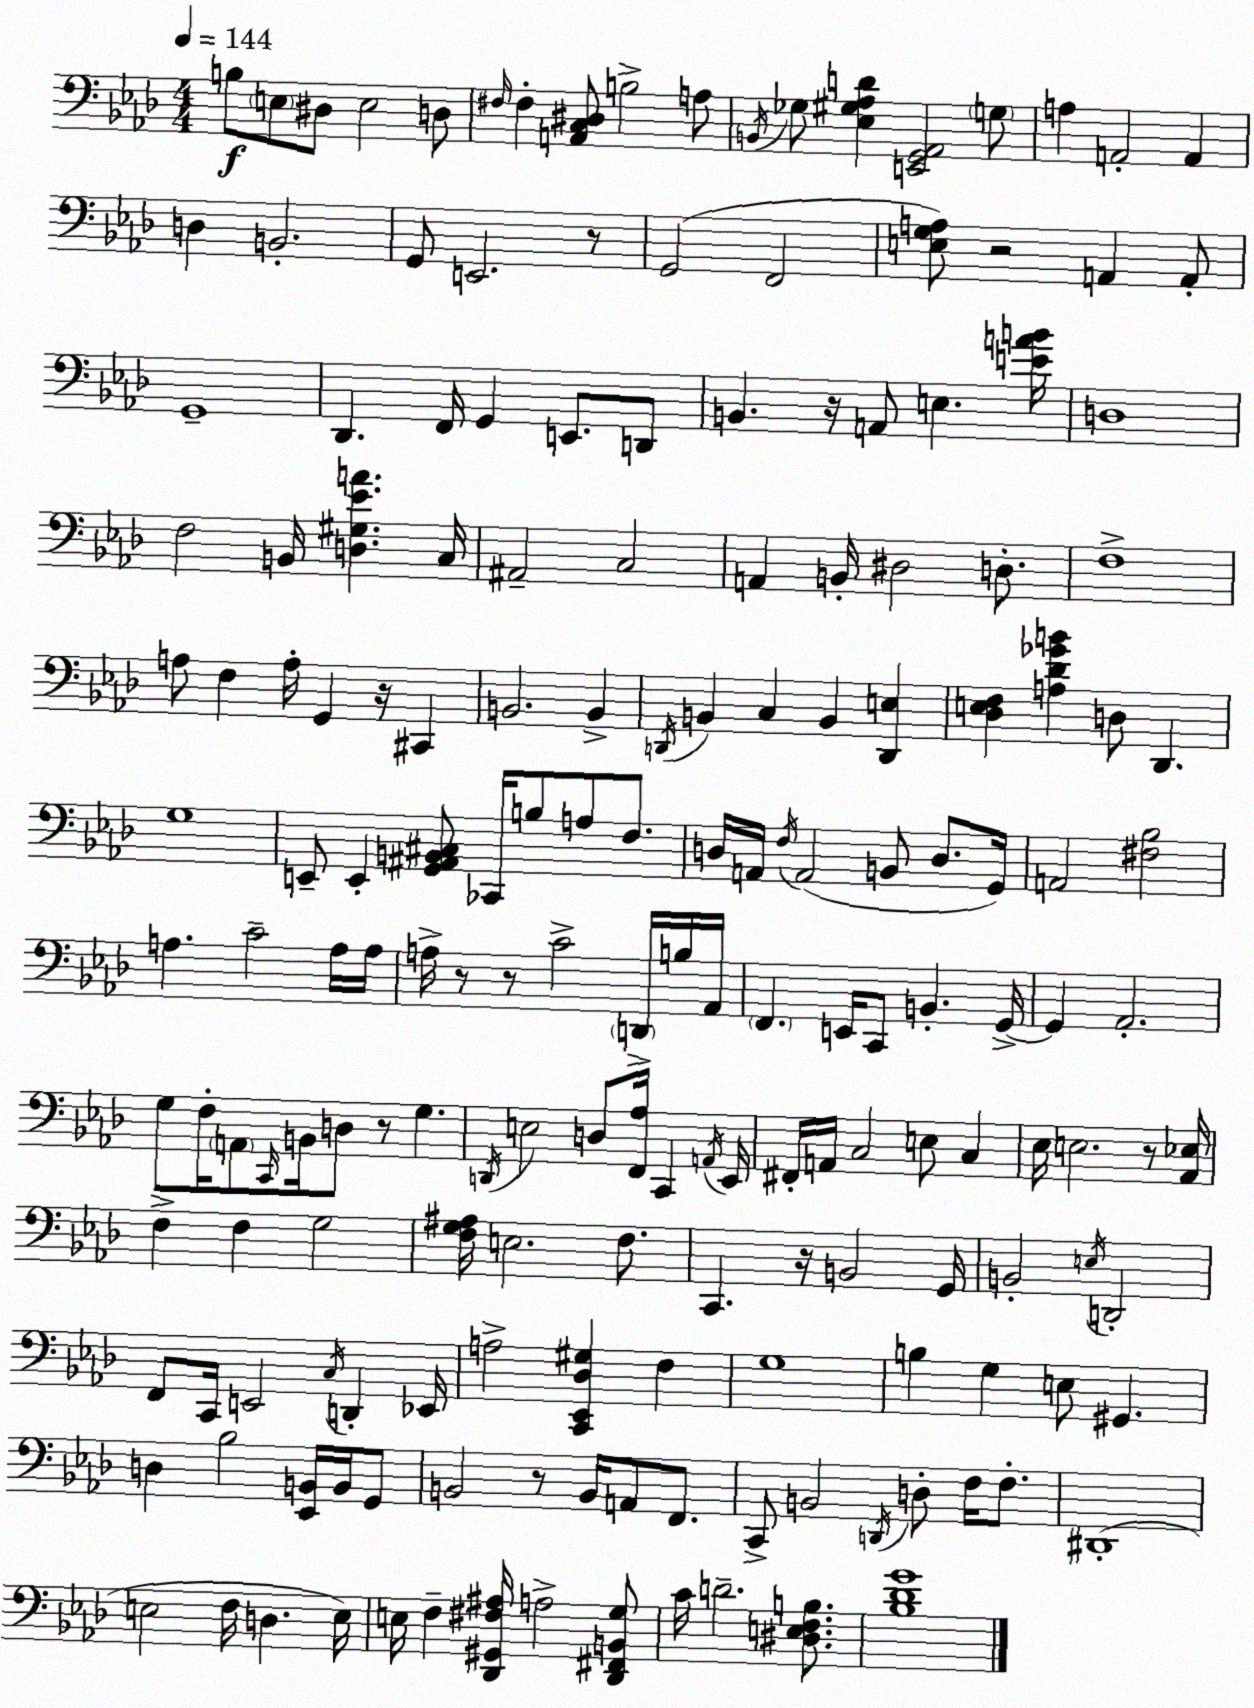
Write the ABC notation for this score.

X:1
T:
M:4/4
L:1/8
Q:1/4=144
K:Fm clef=bass
!f!=B, =E, ^D, =E,4 =D, | {^F,/2} .^F,2 [=A,,C,^D,] !accent!=B,4 =A, | {/=B,,/2} _G, [E,^G,A,=D]2 [=E,,=G,,A,,]4 =G, | =A,2 .=A,,4 =A,,2 |
=D,2 .=B,,6 | G,, =E,,6 z | (G,,4 F,,4 | [=E,G,=A,]) z4 =A,,2 .=A,, |
!tenuto!G,,8 | D,,3 F,,/2 G,,2 =E,,3/2 =D,, | =B,,3 z/2 =A,, =E,3 [=E=A=B]/2 | =D,8 |
F,4 =B,,/2 [=D,^G,E=A]3 C,/2 | !tenuto!^A,,4 C,4 | =A,,2 .=B,,/2 ^D,4 .=D,3/2 | !accent!F,8 |
=A, F,2 .=A,/2 G,,2 z/2 ^C,,2 | =B,,6 !accent!=B,,2 | {/=D,,/2} =B,,2 C,2 =B,,2 [=D,,=E,]2 | [D,=E,F,]2 [=A,D_G=B]2 =D, _D,,3 |
G,8 | !tenuto!=E,, .=E,,2 [G,,^A,,=B,,^C,] _C,,/2 =B, =A, F,3/2 | =D,/2 =A,,/2 {/F,/2} (=A,,4 =B,, =D,3/2 G,,/2) | =A,,4 [^F,B,]4 |
=A,3 !tenuto!C4 =A,/2 =A,/2 | !accent!=A,/2 z z !accent!C4 !accent!=D,,/2 =B,/2 _A,,/2 | F,,3 =E,,/2 C,, .=B,,3 !accent!G,,/2- | G,,2 .A,,6 |
G, .F,/2 =A,, {C,,/2} =B,,/2 =D, z G,3 | {/=D,,/2} =E,4 =D, [F,,A,]/2 C,,2 {/=A,,/2} _E,,/2 | .^F,,/2 =A,,/2 C,4 =E, C,2 | E,/2 =E,6 z [A,,_E,]/2 |
!accent!F,2 F,2 G,4 | [F,G,^A,]/2 =E,6 F,3/2 | C,,3 z/2 =B,,4 G,,/2 | .=B,,4 {/=E,/2} .=D,,4 |
F,, C,,/2 =E,,4 {/C,/2} .=D,,2 _E,,/2 | !accent!=A,4 [C,,E,,D,^G,]2 F,2 | G,8 | =B,2 G,2 =E, ^G,,3 |
=D,2 B,4 [E,,=B,,]/2 =B,,/2 G,, | =B,,4 z =B,,/2 =A,, F,,3/2 | !accent!C,, =B,,4 {/=D,,/2} .=D, F,/2 .F,3/2 | (.^D,,8 |
=E,4 F,/2 =D,3 =E,/2) | =E,/2 !tenuto!F,2 [D,,^G,,^F,^A,]/2 !accent!=A,4 [D,,^F,,=B,,=G,] | C/2 !tenuto!=D6 [^D,=E,F,=B,]3/2 | [B,DG]8 |]